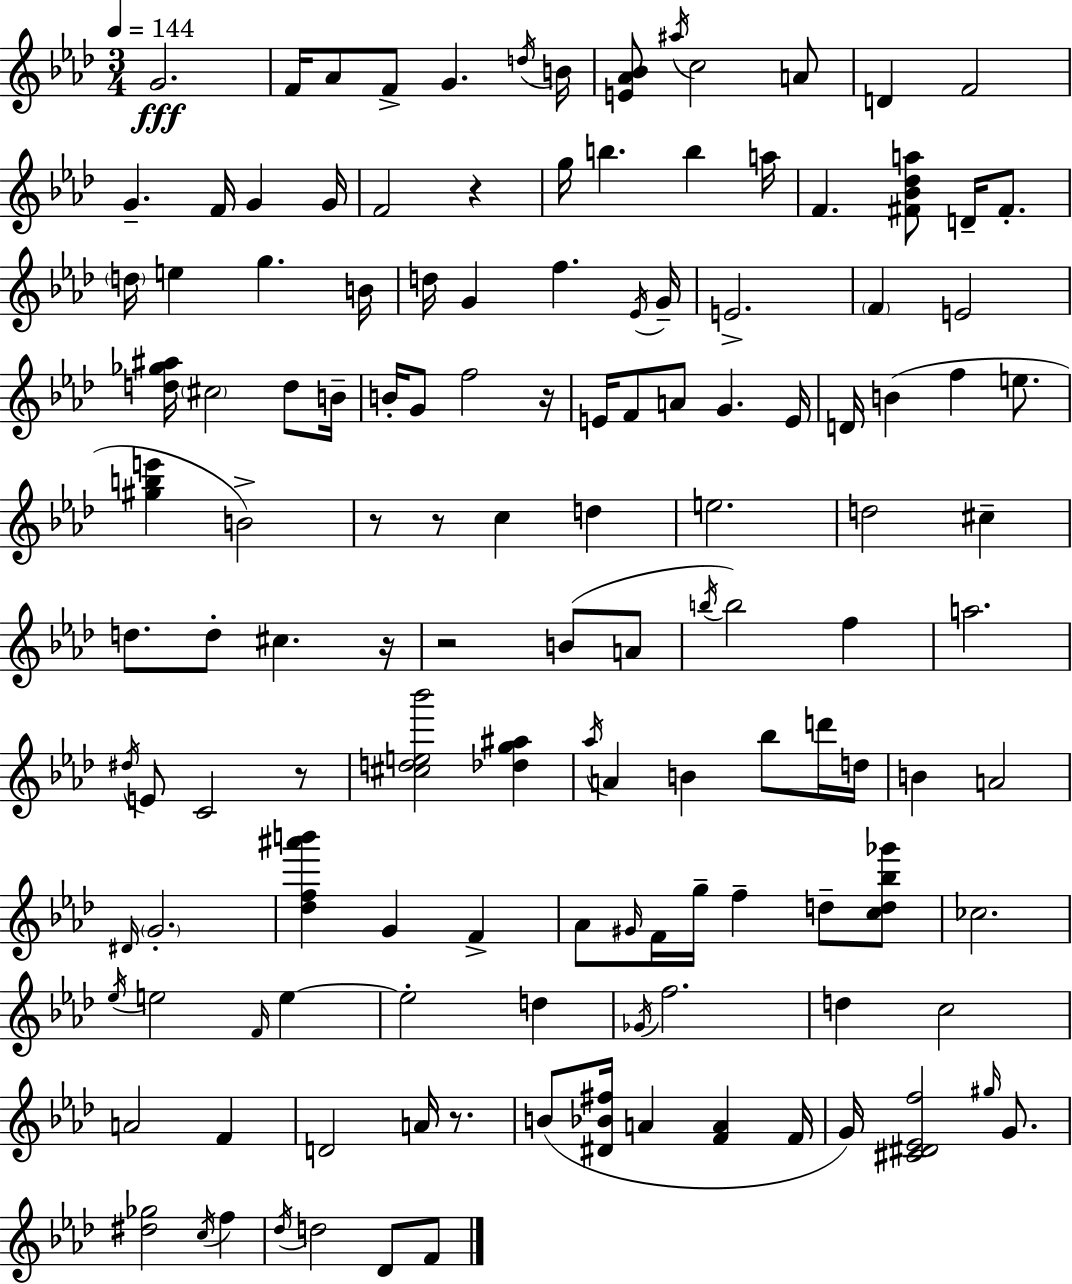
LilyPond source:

{
  \clef treble
  \numericTimeSignature
  \time 3/4
  \key f \minor
  \tempo 4 = 144
  g'2.\fff | f'16 aes'8 f'8-> g'4. \acciaccatura { d''16 } b'16 | <e' aes' bes'>8 \acciaccatura { ais''16 } c''2 a'8 | d'4 f'2 | \break g'4.-- f'16 g'4 g'16 | f'2 r4 | g''16 b''4. b''4 a''16 | f'4. <fis' bes' des'' a''>8 d'16-- fis'8.-. | \break \parenthesize d''16 e''4 g''4. b'16 | d''16 g'4 f''4. \acciaccatura { ees'16 } g'16-- | e'2.-> | \parenthesize f'4 e'2 | \break <d'' ges'' ais''>16 \parenthesize cis''2 d''8 b'16-- | b'16-. g'8 f''2 r16 | e'16 f'8 a'8 g'4. e'16 | d'16 b'4( f''4 e''8. | \break <gis'' b'' e'''>4 b'2->) | r8 r8 c''4 d''4 | e''2. | d''2 cis''4-- | \break d''8. d''8-. cis''4. r16 | r2 b'8( a'8 | \acciaccatura { b''16 }) b''2 f''4 | a''2. | \break \acciaccatura { dis''16 } e'8 c'2 r8 | <cis'' d'' e'' bes'''>2 <des'' g'' ais''>4 | \acciaccatura { aes''16 } a'4 b'4 bes''8 d'''16 d''16 | b'4 a'2 | \break \grace { dis'16 } \parenthesize g'2.-. | <des'' f'' ais''' b'''>4 g'4 f'4-> | aes'8 \grace { gis'16 } f'16 g''16-- f''4-- d''8-- <c'' d'' bes'' ges'''>8 | ces''2. | \break \acciaccatura { ees''16 } e''2 \grace { f'16 } e''4~ | e''2-. d''4 | \acciaccatura { ges'16 } f''2. | d''4 c''2 | \break a'2 f'4 | d'2 a'16 r8. | b'8( <dis' bes' fis''>16 a'4 <f' a'>4 f'16 | g'16) <cis' dis' ees' f''>2 \grace { gis''16 } g'8. | \break <dis'' ges''>2 \acciaccatura { c''16 } f''4 | \acciaccatura { des''16 } d''2 des'8 f'8 | \bar "|."
}